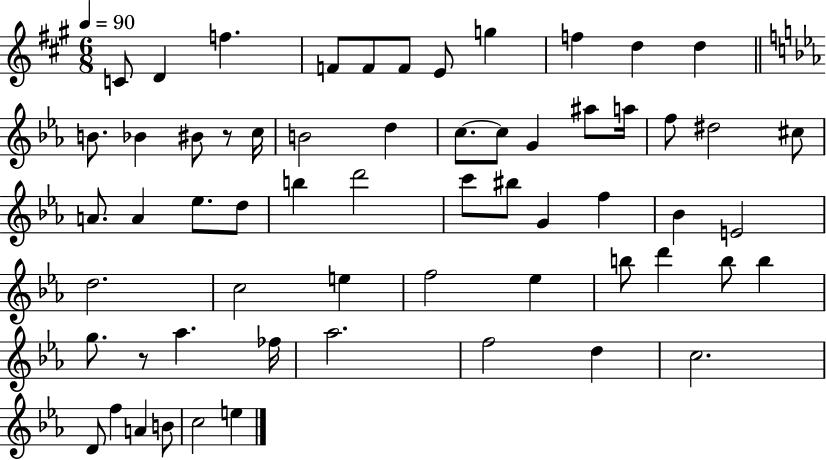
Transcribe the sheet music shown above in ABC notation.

X:1
T:
M:6/8
L:1/8
Q:1/4=90
K:A
=C D2 =f3 | =F =F =F E =g2 | =f2 d2 d2 ||
K:Eb
=B3/2 _B2 ^B z c/2 | =B4 d2 | c3/2- c G2 ^a =a/2 | f ^d4 ^c |
=A3/2 =A2 e3/2 d | =b2 d'4 | c' ^b G2 f2 | B2 =E4 |
d6 | c4 =e2 | f4 e2 | =b d'2 =b =b2 |
g3/2 z a3 _f/2 | a6 | f4 d2 | c6 |
D f2 =A2 =B | c4 =e2 |]